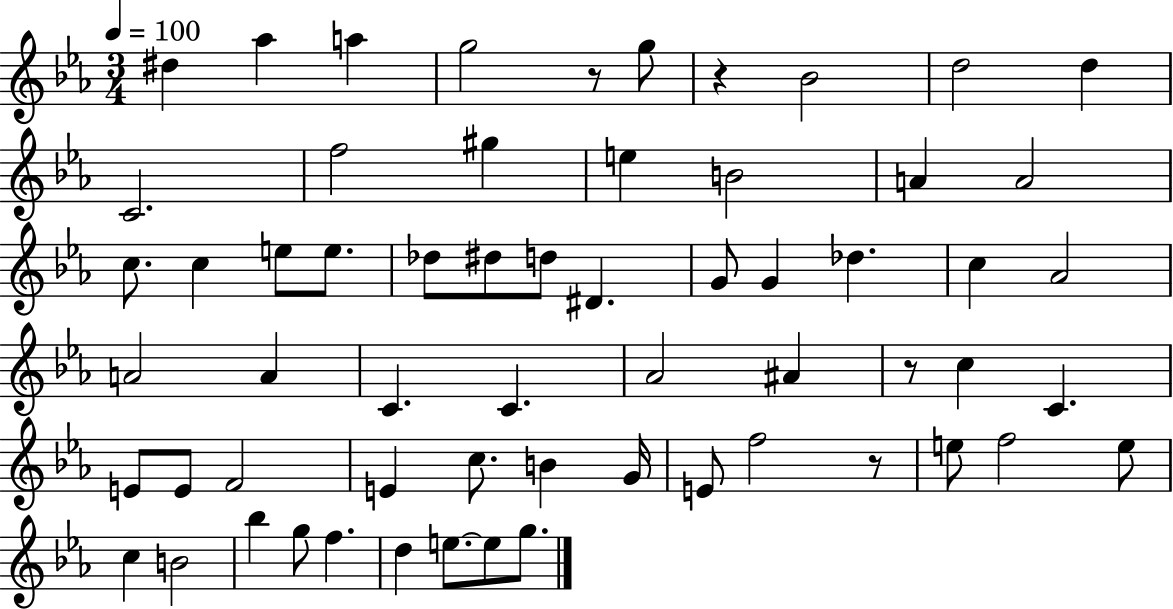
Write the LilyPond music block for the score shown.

{
  \clef treble
  \numericTimeSignature
  \time 3/4
  \key ees \major
  \tempo 4 = 100
  dis''4 aes''4 a''4 | g''2 r8 g''8 | r4 bes'2 | d''2 d''4 | \break c'2. | f''2 gis''4 | e''4 b'2 | a'4 a'2 | \break c''8. c''4 e''8 e''8. | des''8 dis''8 d''8 dis'4. | g'8 g'4 des''4. | c''4 aes'2 | \break a'2 a'4 | c'4. c'4. | aes'2 ais'4 | r8 c''4 c'4. | \break e'8 e'8 f'2 | e'4 c''8. b'4 g'16 | e'8 f''2 r8 | e''8 f''2 e''8 | \break c''4 b'2 | bes''4 g''8 f''4. | d''4 e''8.~ e''8 g''8. | \bar "|."
}